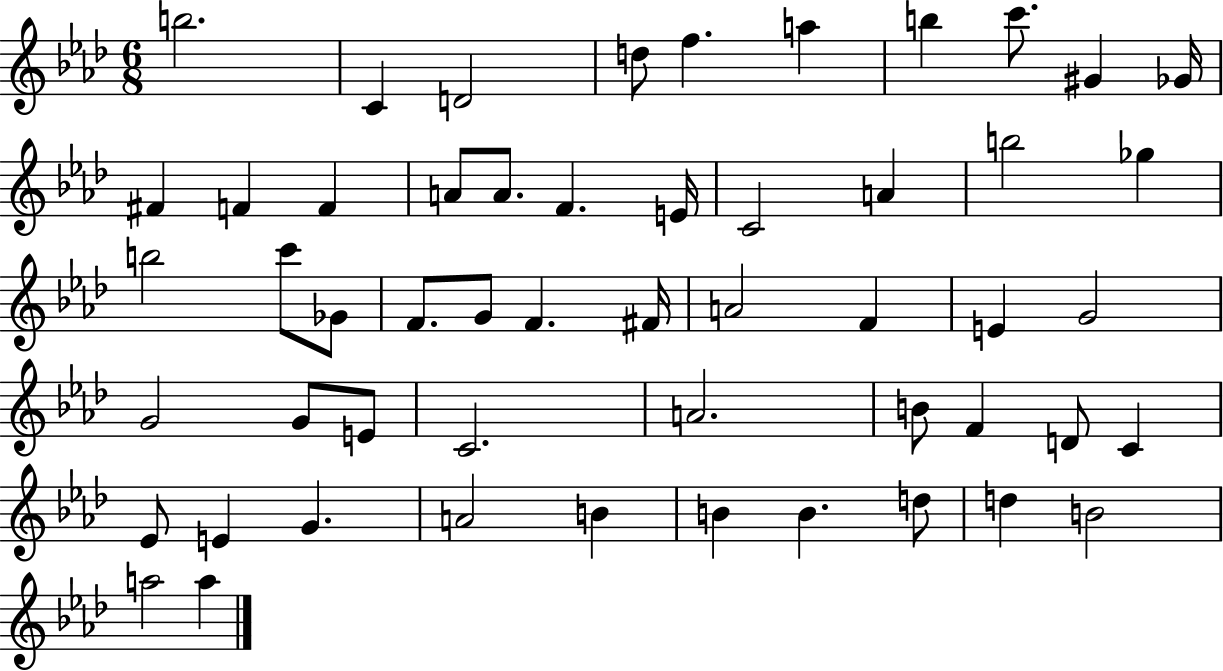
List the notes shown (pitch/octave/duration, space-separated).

B5/h. C4/q D4/h D5/e F5/q. A5/q B5/q C6/e. G#4/q Gb4/s F#4/q F4/q F4/q A4/e A4/e. F4/q. E4/s C4/h A4/q B5/h Gb5/q B5/h C6/e Gb4/e F4/e. G4/e F4/q. F#4/s A4/h F4/q E4/q G4/h G4/h G4/e E4/e C4/h. A4/h. B4/e F4/q D4/e C4/q Eb4/e E4/q G4/q. A4/h B4/q B4/q B4/q. D5/e D5/q B4/h A5/h A5/q